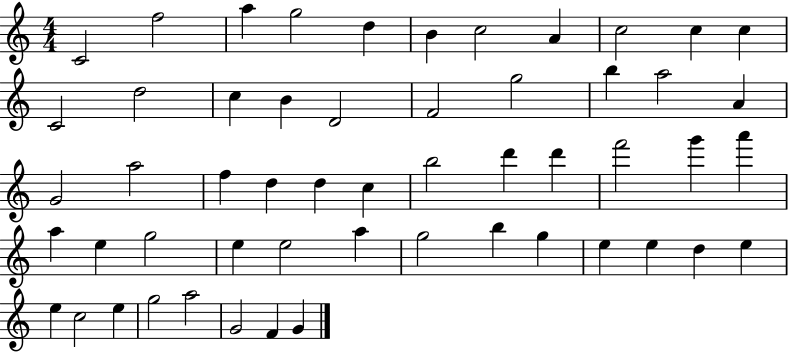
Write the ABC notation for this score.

X:1
T:
M:4/4
L:1/8
K:C
C4 f4 | a2 g4 d2 | B2 c4 A2 | c4 c2 c2 |
C4 d4 | c2 B2 D4 | F4 g4 | b2 a4 A2 |
G4 a4 | f2 d2 d2 c2 | b4 d'2 d'2 | f'4 g'2 a'2 |
a2 e2 g4 | e2 e4 a2 | g4 b2 g2 | e2 e2 d2 e2 |
e2 c4 e2 | g4 a4 | G4 F2 G2 |]